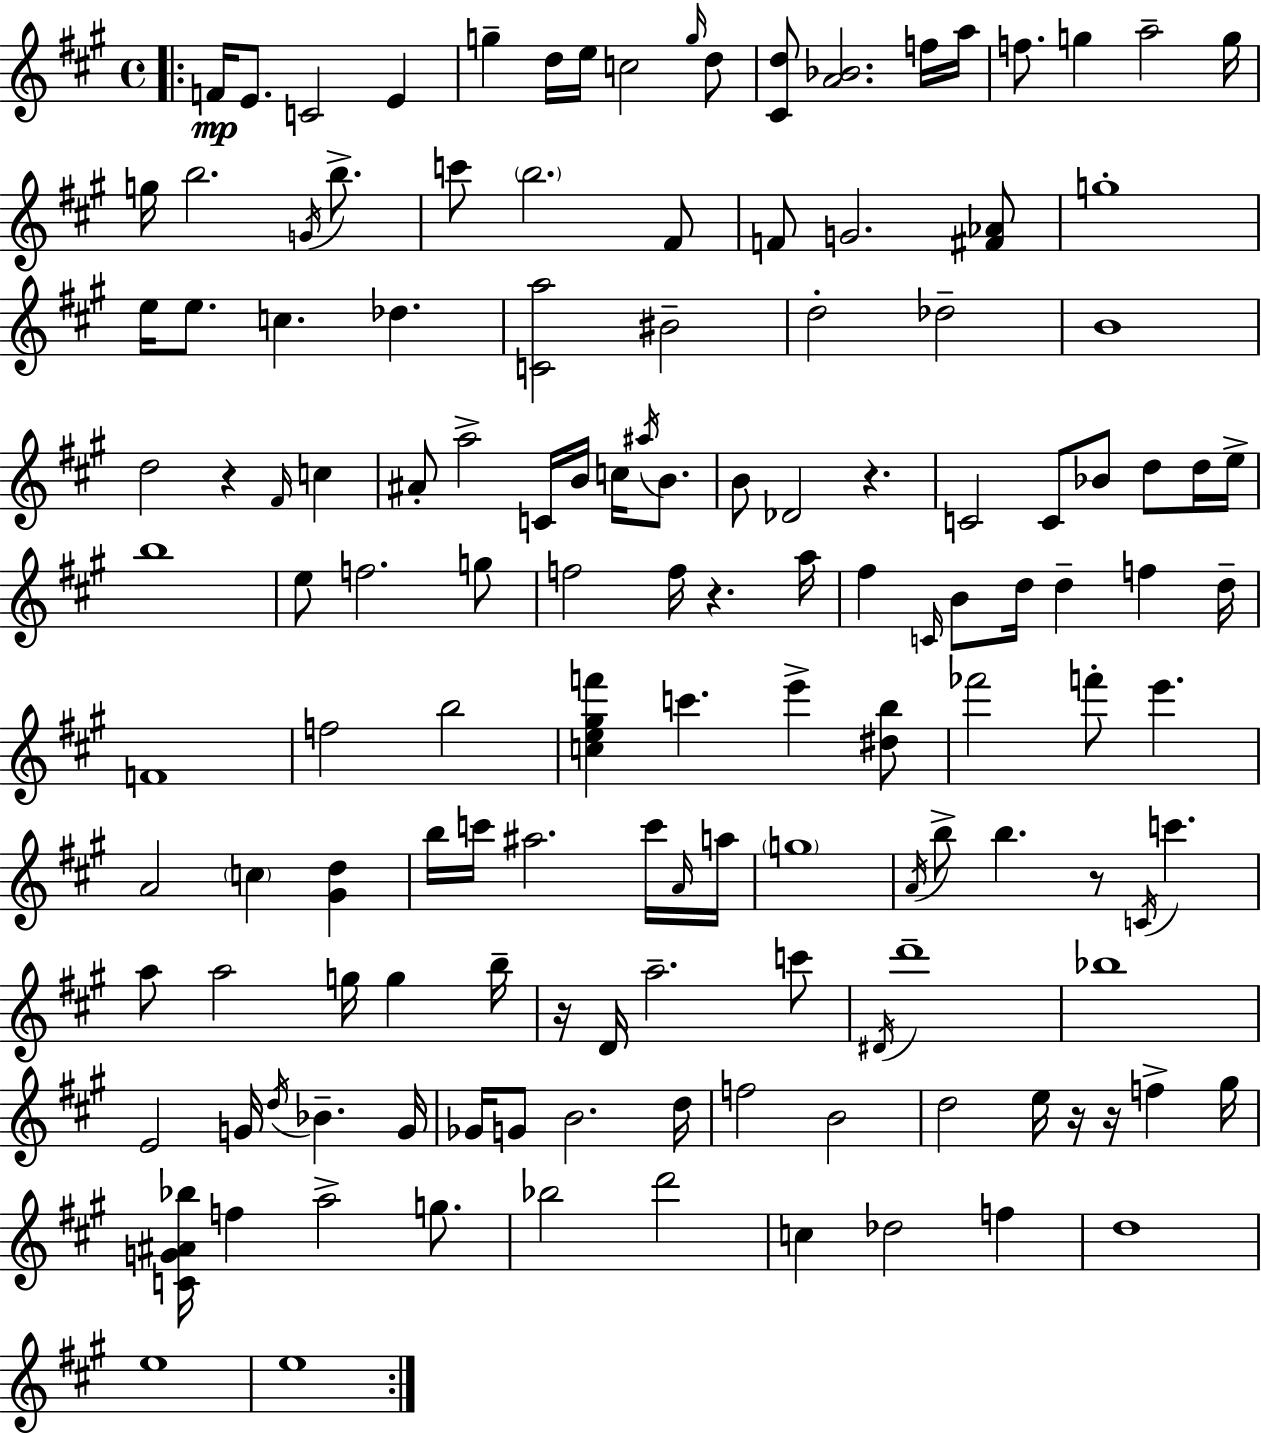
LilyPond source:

{
  \clef treble
  \time 4/4
  \defaultTimeSignature
  \key a \major
  \repeat volta 2 { \bar ".|:" f'16\mp e'8. c'2 e'4 | g''4-- d''16 e''16 c''2 \grace { g''16 } d''8 | <cis' d''>8 <a' bes'>2. f''16 a''16 | f''8. g''4 a''2-- g''16 | \break g''16 b''2. \acciaccatura { g'16 } b''8.-> | c'''8 \parenthesize b''2. fis'8 | f'8 g'2. <fis' aes'>8 | g''1-. | \break e''16 e''8. c''4. des''4. | <c' a''>2 bis'2-- | d''2-. des''2-- | b'1 | \break d''2 r4 \grace { fis'16 } c''4 | ais'8-. a''2-> c'16 b'16 c''16 \acciaccatura { ais''16 } b'8. | b'8 des'2 r4. | c'2 c'8 bes'8 d''8 d''16 e''16-> | \break b''1 | e''8 f''2. g''8 | f''2 f''16 r4. a''16 | fis''4 \grace { c'16 } b'8 d''16 d''4-- f''4 d''16-- | \break f'1 | f''2 b''2 | <c'' e'' gis'' f'''>4 c'''4. e'''4-> <dis'' b''>8 | fes'''2 f'''8-. e'''4. | \break a'2 \parenthesize c''4 <gis' d''>4 | b''16 c'''16 ais''2. c'''16 \grace { a'16 } a''16 | \parenthesize g''1 | \acciaccatura { a'16 } b''8-> b''4. r8 \acciaccatura { c'16 } c'''4. | \break a''8 a''2 g''16 g''4 b''16-- | r16 d'16 a''2.-- c'''8 | \acciaccatura { dis'16 } d'''1-- | bes''1 | \break e'2 g'16 \acciaccatura { d''16 } bes'4.-- g'16 | ges'16 g'8 b'2. d''16 | f''2 b'2 | d''2 e''16 r16 r16 f''4-> gis''16 | \break <c' g' ais' bes''>16 f''4 a''2-> g''8. | bes''2 d'''2 | c''4 des''2 f''4 | d''1 | \break e''1 | e''1 | }
}